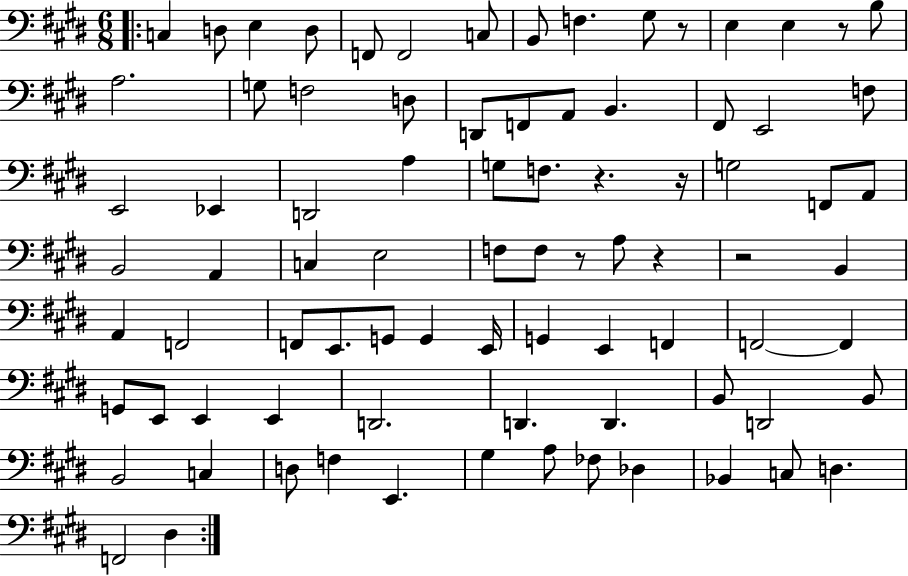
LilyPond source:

{
  \clef bass
  \numericTimeSignature
  \time 6/8
  \key e \major
  \repeat volta 2 { \bar ".|:" c4 d8 e4 d8 | f,8 f,2 c8 | b,8 f4. gis8 r8 | e4 e4 r8 b8 | \break a2. | g8 f2 d8 | d,8 f,8 a,8 b,4. | fis,8 e,2 f8 | \break e,2 ees,4 | d,2 a4 | g8 f8. r4. r16 | g2 f,8 a,8 | \break b,2 a,4 | c4 e2 | f8 f8 r8 a8 r4 | r2 b,4 | \break a,4 f,2 | f,8 e,8. g,8 g,4 e,16 | g,4 e,4 f,4 | f,2~ f,4 | \break g,8 e,8 e,4 e,4 | d,2. | d,4. d,4. | b,8 d,2 b,8 | \break b,2 c4 | d8 f4 e,4. | gis4 a8 fes8 des4 | bes,4 c8 d4. | \break f,2 dis4 | }
}